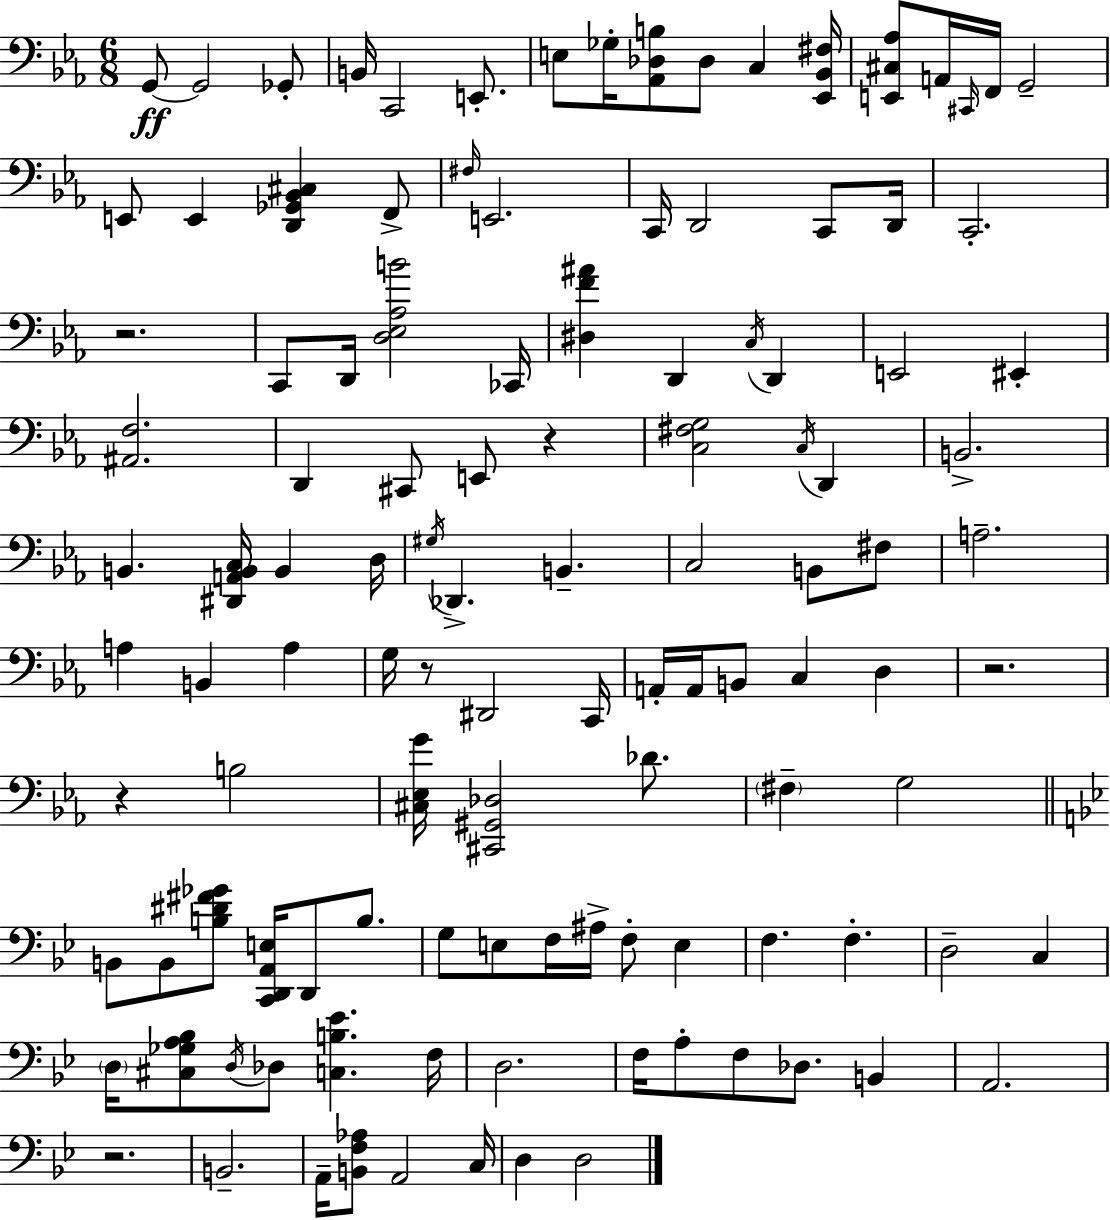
X:1
T:
M:6/8
L:1/8
K:Cm clef=bass
!ff!G,,- G,,4 ._G,, | =B,,/2 C,,4 .=E,,3/2 | =E, ._G,/2 [A,,_D,=B,] _D, C,2 [_E,,_B,,^F,]/2 | [=E,,^C,A,] =A,,/2 {^C,,/2} F,,/2 !tenuto!G,,4 |
=E,, =E,,2 [D,,_G,,B,,^C,]2 !accent!F,, | {^F,/2} =E,,6 | C,,/2 D,,4 C,, D,,/2 | .C,,6 |
z6 | C,, D,,/2 [D,E,A,=B]4 _C,,/2 | [^D,F^A]2 =D,,2 {/C,/2} =D,,2 | =E,,4 .^E,,2 |
[^A,,F,]6 | D,,2 ^C,, =E,, z2 | [C,^F,G,]4 {/C,/2} D,,2 | !accent!=B,,6 |
=B,,3 [^D,,=A,,=B,,C,]/2 =B,,2 =D,/2 | {/^G,/2} !accent!_D,,3 !tenuto!=B,,3 | C,4 =B,, ^F, | !tenuto!=A,6 |
=A,2 =B,,2 =A,2 | G,/2 z ^D,,4 C,,/2 | .=A,,/2 =A,,/2 =B,, C,2 D,2 | z6 |
z2 =B,4 | [^C,E,G]/2 [^C,,^G,,_D,]4 _D3/2 | !tenuto!^F,2 G,4 ||
K:Bb clef=bass
=B,, =B,, [=B,^D^F_G] [C,,=D,,A,,=E,]/2 =D,, =B,3/2 | G, =E, F,/2 !accent!^A,/2 .F, =E,2 | F,3 .F,3 | !tenuto!D,4 C,2 |
D,/2 [^C,_G,A,B,] {/D,/2} _D, [=C,=B,E]3 F,/2 | D,6 | F,/2 .A, F, _D,3/2 =B,,2 | A,,6 |
z6 | !tenuto!=B,,6 | !tenuto!A,,/2 [=B,,F,_A,] =A,,4 C,/2 | D,2 D,4 |]